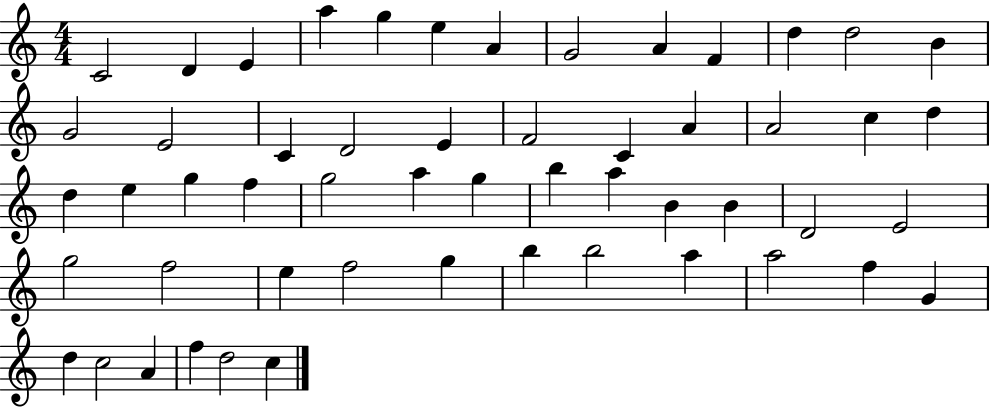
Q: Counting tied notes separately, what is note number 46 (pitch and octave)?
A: A5